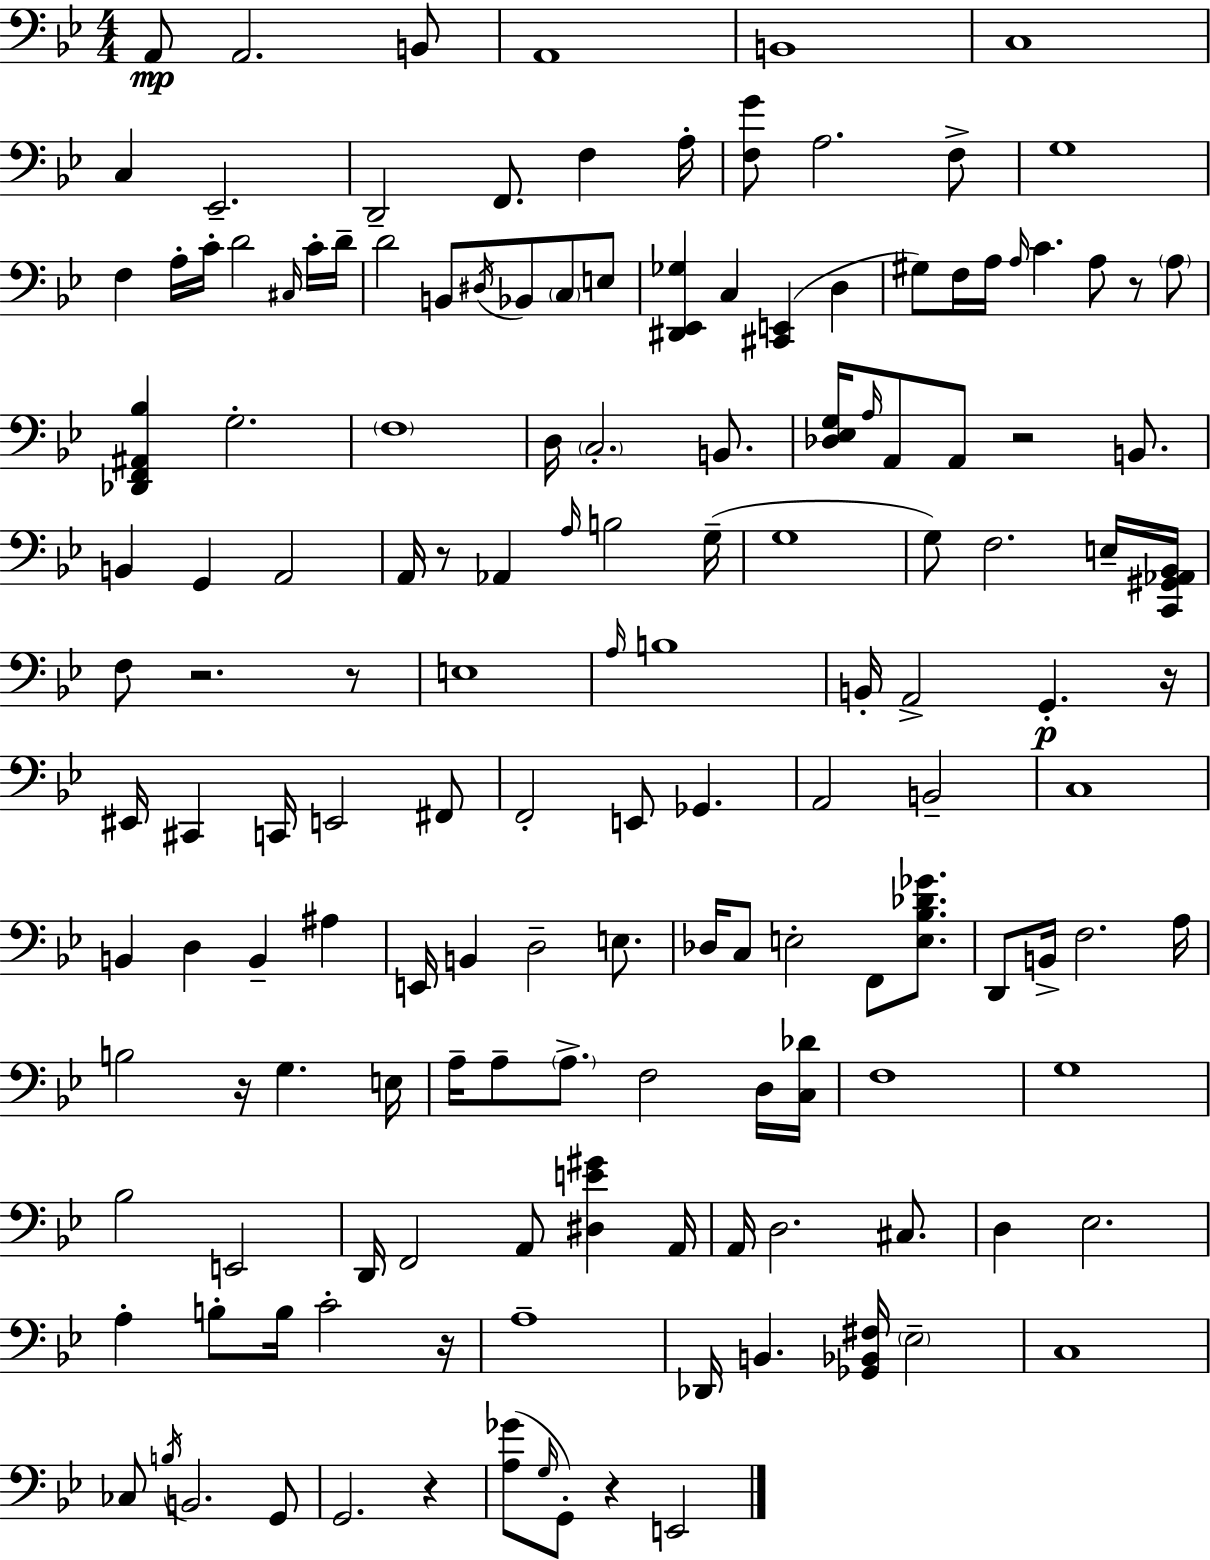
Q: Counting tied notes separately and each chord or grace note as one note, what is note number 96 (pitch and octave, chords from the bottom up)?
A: D2